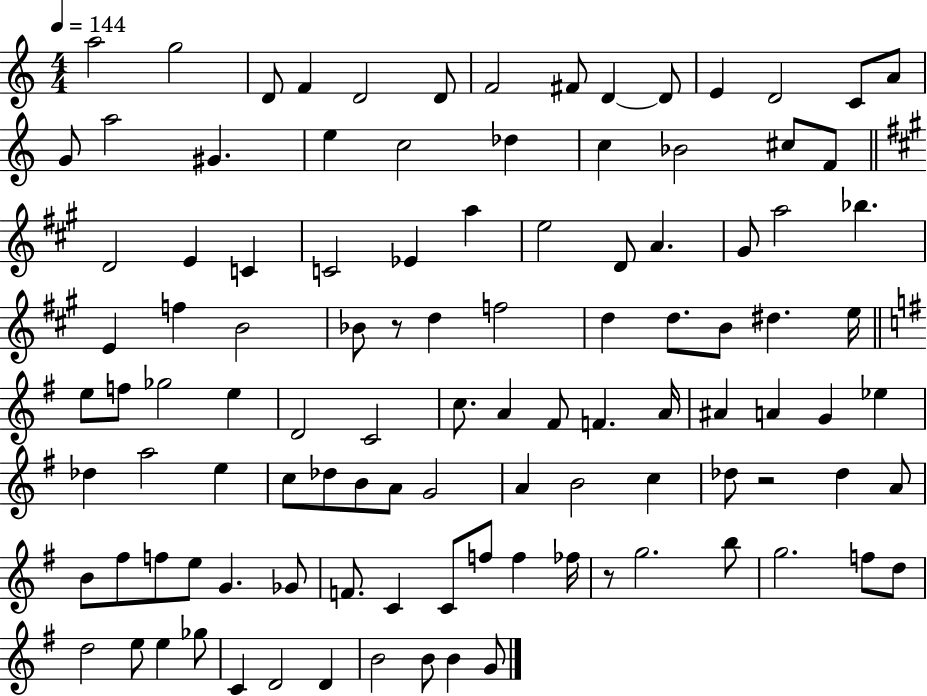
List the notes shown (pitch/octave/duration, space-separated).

A5/h G5/h D4/e F4/q D4/h D4/e F4/h F#4/e D4/q D4/e E4/q D4/h C4/e A4/e G4/e A5/h G#4/q. E5/q C5/h Db5/q C5/q Bb4/h C#5/e F4/e D4/h E4/q C4/q C4/h Eb4/q A5/q E5/h D4/e A4/q. G#4/e A5/h Bb5/q. E4/q F5/q B4/h Bb4/e R/e D5/q F5/h D5/q D5/e. B4/e D#5/q. E5/s E5/e F5/e Gb5/h E5/q D4/h C4/h C5/e. A4/q F#4/e F4/q. A4/s A#4/q A4/q G4/q Eb5/q Db5/q A5/h E5/q C5/e Db5/e B4/e A4/e G4/h A4/q B4/h C5/q Db5/e R/h Db5/q A4/e B4/e F#5/e F5/e E5/e G4/q. Gb4/e F4/e. C4/q C4/e F5/e F5/q Fb5/s R/e G5/h. B5/e G5/h. F5/e D5/e D5/h E5/e E5/q Gb5/e C4/q D4/h D4/q B4/h B4/e B4/q G4/e